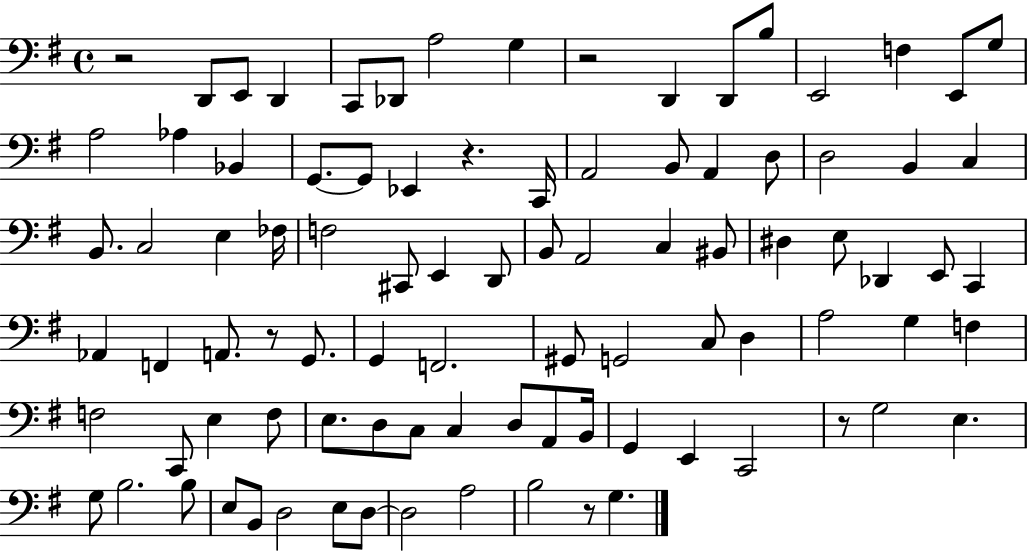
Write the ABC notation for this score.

X:1
T:
M:C
L:1/8
K:G clef=bass
z4 D,, E,, D,,2 | C,, _D,, A,4 G,2 | z4 D,,2 D,, B, | E,,4 =F,2 E,, G, |
A,4 _A,2 _B,,2 | G,,3/2- G,, _E,,2 z3 C,,/2 | A,,4 B,, A,,2 D, | D,4 B,,2 C,2 |
B,,3/2 C,4 E,2 _F,/2 | =F,4 ^C,, E,,2 D,, | B,, A,,4 C,2 ^B,, | ^D,2 E, _D,,2 E,, C,,2 |
_A,,2 =F,,2 =A,,3/2 z G,,3/2 | G,,2 =F,,6 | ^G,, =G,,4 C, D,2 | A,4 G,2 =F,2 |
=F,4 C,, E,2 =F, | E,3/2 D, C, C,2 D, A,, B,,/2 | G,,2 E,,2 C,,4 | z G,4 E,3 |
G, B,6 B, | E, B,, D,4 E, D,- | D,4 A,4 | B,4 z G,3 |]